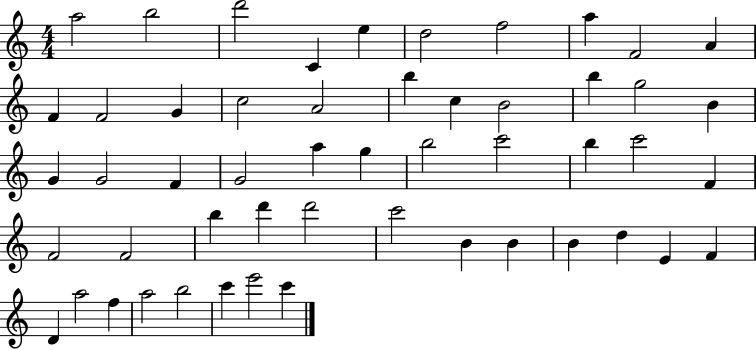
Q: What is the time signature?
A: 4/4